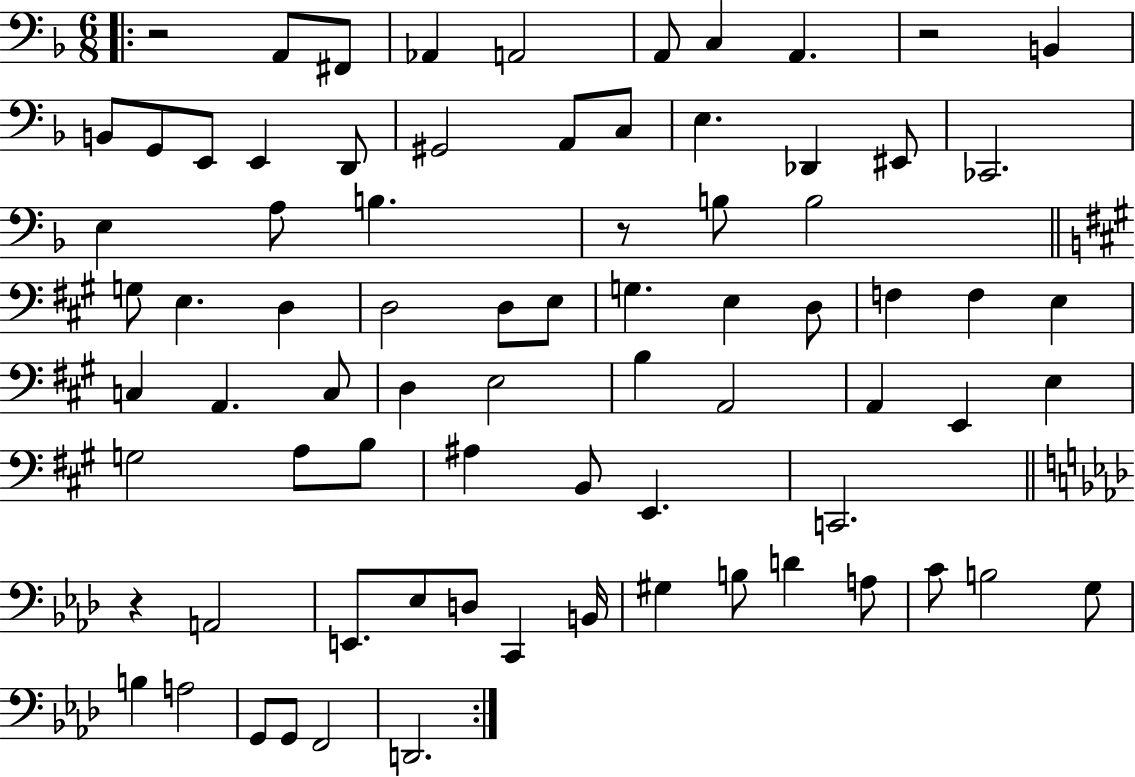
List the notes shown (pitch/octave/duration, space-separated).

R/h A2/e F#2/e Ab2/q A2/h A2/e C3/q A2/q. R/h B2/q B2/e G2/e E2/e E2/q D2/e G#2/h A2/e C3/e E3/q. Db2/q E#2/e Cb2/h. E3/q A3/e B3/q. R/e B3/e B3/h G3/e E3/q. D3/q D3/h D3/e E3/e G3/q. E3/q D3/e F3/q F3/q E3/q C3/q A2/q. C3/e D3/q E3/h B3/q A2/h A2/q E2/q E3/q G3/h A3/e B3/e A#3/q B2/e E2/q. C2/h. R/q A2/h E2/e. Eb3/e D3/e C2/q B2/s G#3/q B3/e D4/q A3/e C4/e B3/h G3/e B3/q A3/h G2/e G2/e F2/h D2/h.